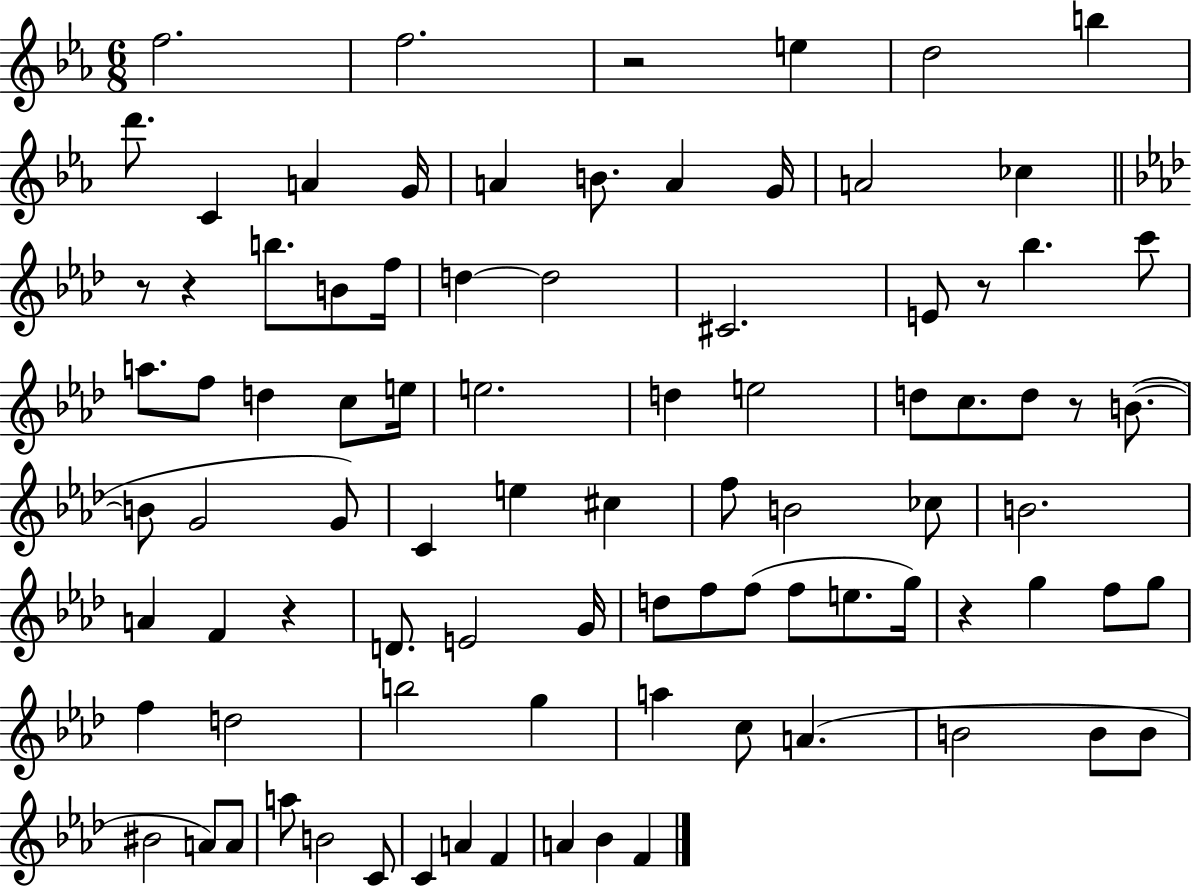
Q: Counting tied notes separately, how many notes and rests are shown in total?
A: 89